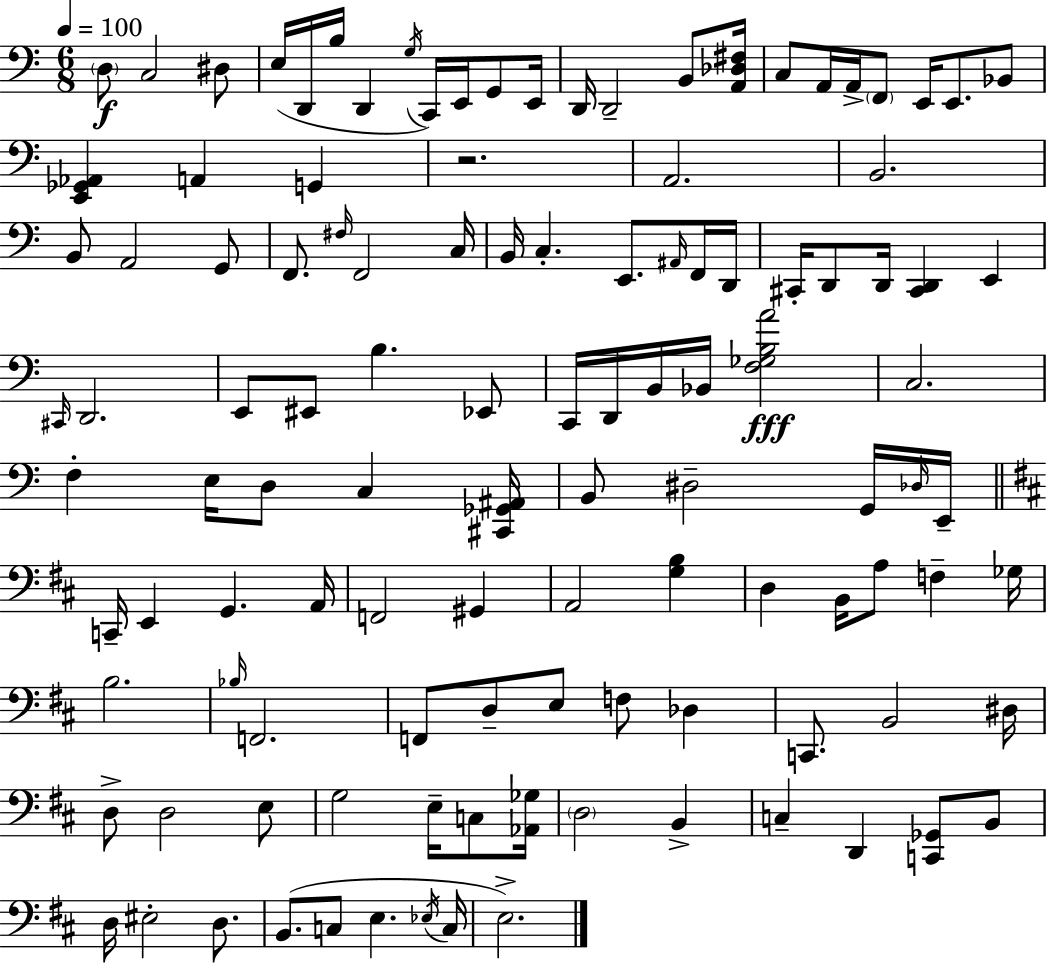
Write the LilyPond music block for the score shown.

{
  \clef bass
  \numericTimeSignature
  \time 6/8
  \key c \major
  \tempo 4 = 100
  \parenthesize d8\f c2 dis8 | e16( d,16 b16 d,4 \acciaccatura { g16 }) c,16 e,16 g,8 e,16 | d,16 d,2-- b,8 <a, des fis>16 | c8 a,16 a,16-> \parenthesize f,8 e,16 e,8. bes,8 | \break <e, ges, aes,>4 a,4 g,4 | r2. | a,2. | b,2. | \break b,8 a,2 g,8 | f,8. \grace { fis16 } f,2 c16 | b,16 c4.-. e,8. \grace { ais,16 } f,16 d,16 | cis,16-. d,8 d,16 <cis, d,>4 e,4 | \break \grace { cis,16 } d,2. | e,8 eis,8 b4. ees,8 | c,16 d,16 b,16 bes,16 <f ges b a'>2\fff | c2. | \break f4-. e16 d8 c4 <cis, ges, ais,>16 | b,8 dis2-- g,16 \grace { des16 } e,16-- | \bar "||" \break \key b \minor c,16-- e,4 g,4. a,16 | f,2 gis,4 | a,2 <g b>4 | d4 b,16 a8 f4-- ges16 | \break b2. | \grace { bes16 } f,2. | f,8 d8-- e8 f8 des4 | c,8. b,2 dis16 | \break d8-> d2 e8 | g2 e16-- c8 <aes, ges>16 | \parenthesize d2 b,4-> | c4-- d,4 <c, ges,>8 b,8 | \break d16 eis2-. d8. | b,8.( c8 e4. \acciaccatura { ees16 } c16 | e2.->) | \bar "|."
}